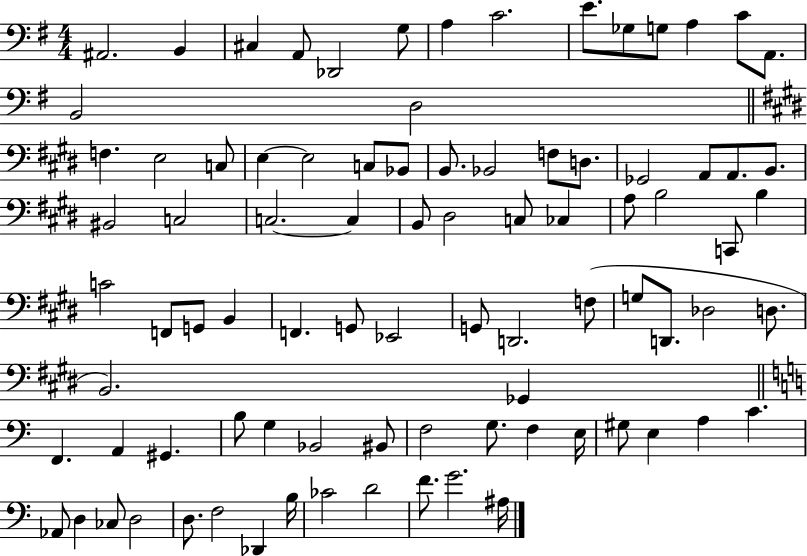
{
  \clef bass
  \numericTimeSignature
  \time 4/4
  \key g \major
  ais,2. b,4 | cis4 a,8 des,2 g8 | a4 c'2. | e'8. ges8 g8 a4 c'8 a,8. | \break b,2 d2 | \bar "||" \break \key e \major f4. e2 c8 | e4~ e2 c8 bes,8 | b,8. bes,2 f8 d8. | ges,2 a,8 a,8. b,8. | \break bis,2 c2 | c2.~ c4 | b,8 dis2 c8 ces4 | a8 b2 c,8 b4 | \break c'2 f,8 g,8 b,4 | f,4. g,8 ees,2 | g,8 d,2. f8( | g8 d,8. des2 d8. | \break b,2.) ges,4 | \bar "||" \break \key c \major f,4. a,4 gis,4. | b8 g4 bes,2 bis,8 | f2 g8. f4 e16 | gis8 e4 a4 c'4. | \break aes,8 d4 ces8 d2 | d8. f2 des,4 b16 | ces'2 d'2 | f'8. g'2. ais16 | \break \bar "|."
}